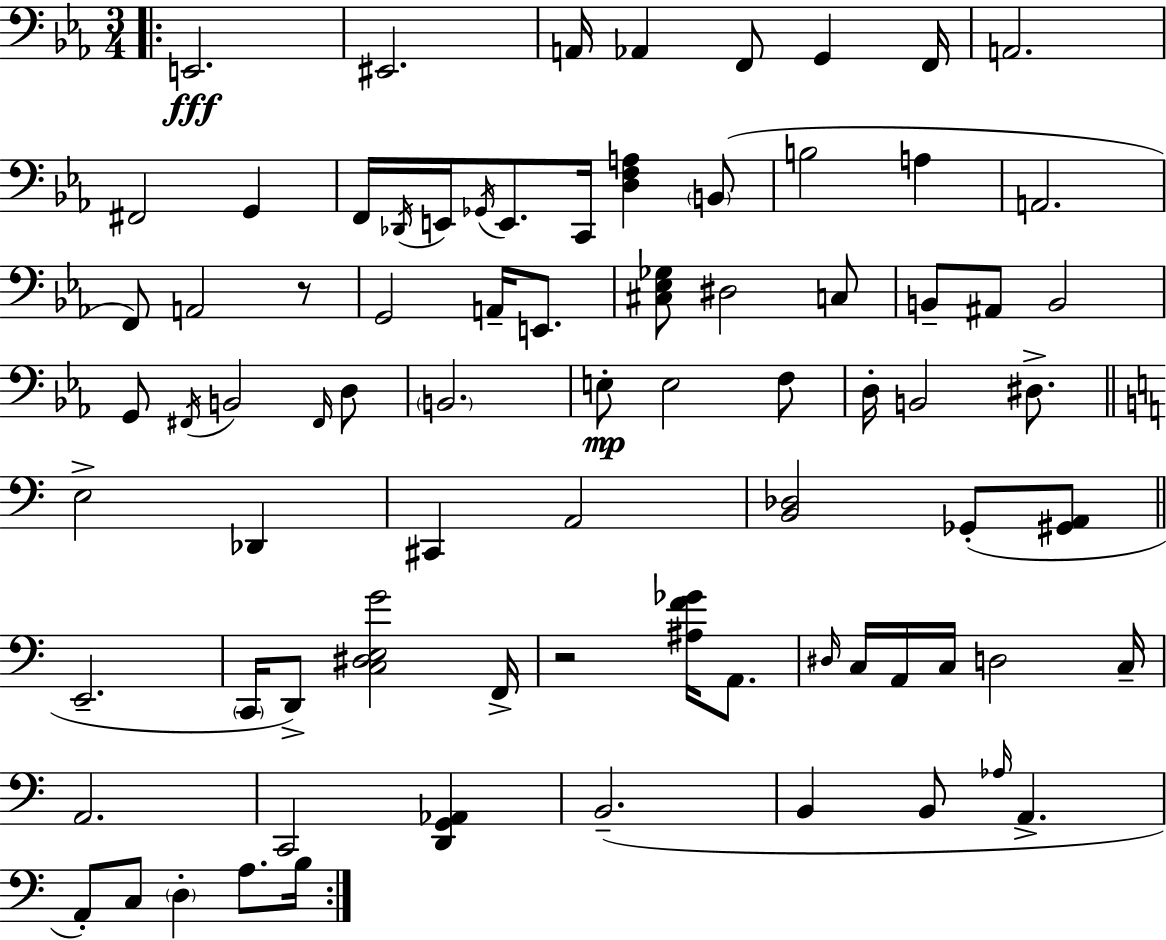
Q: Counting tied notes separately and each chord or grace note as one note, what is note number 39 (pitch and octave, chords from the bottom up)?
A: E3